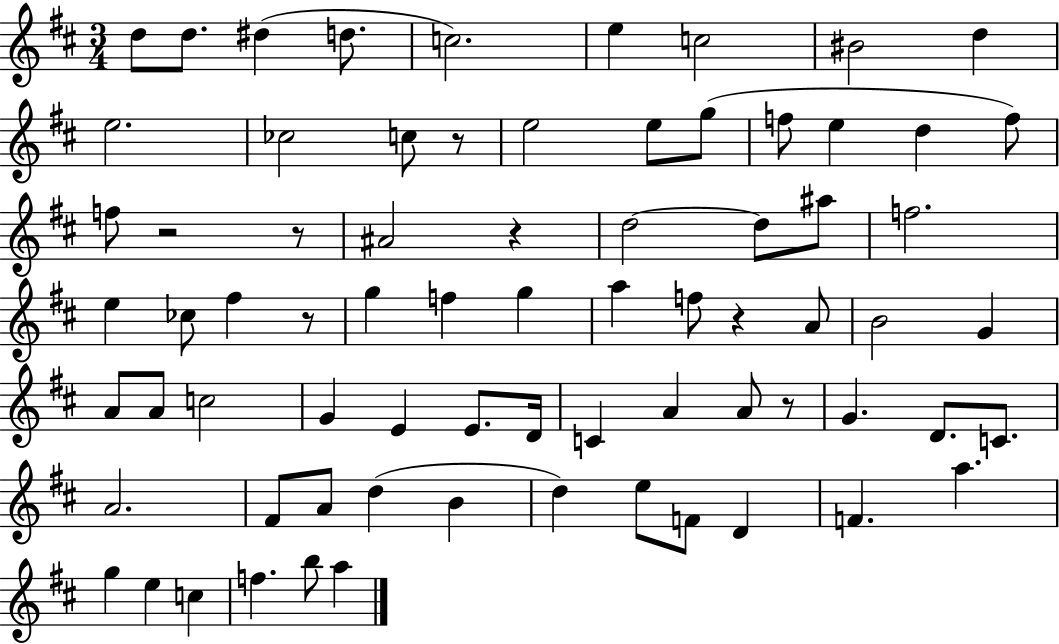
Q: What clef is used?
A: treble